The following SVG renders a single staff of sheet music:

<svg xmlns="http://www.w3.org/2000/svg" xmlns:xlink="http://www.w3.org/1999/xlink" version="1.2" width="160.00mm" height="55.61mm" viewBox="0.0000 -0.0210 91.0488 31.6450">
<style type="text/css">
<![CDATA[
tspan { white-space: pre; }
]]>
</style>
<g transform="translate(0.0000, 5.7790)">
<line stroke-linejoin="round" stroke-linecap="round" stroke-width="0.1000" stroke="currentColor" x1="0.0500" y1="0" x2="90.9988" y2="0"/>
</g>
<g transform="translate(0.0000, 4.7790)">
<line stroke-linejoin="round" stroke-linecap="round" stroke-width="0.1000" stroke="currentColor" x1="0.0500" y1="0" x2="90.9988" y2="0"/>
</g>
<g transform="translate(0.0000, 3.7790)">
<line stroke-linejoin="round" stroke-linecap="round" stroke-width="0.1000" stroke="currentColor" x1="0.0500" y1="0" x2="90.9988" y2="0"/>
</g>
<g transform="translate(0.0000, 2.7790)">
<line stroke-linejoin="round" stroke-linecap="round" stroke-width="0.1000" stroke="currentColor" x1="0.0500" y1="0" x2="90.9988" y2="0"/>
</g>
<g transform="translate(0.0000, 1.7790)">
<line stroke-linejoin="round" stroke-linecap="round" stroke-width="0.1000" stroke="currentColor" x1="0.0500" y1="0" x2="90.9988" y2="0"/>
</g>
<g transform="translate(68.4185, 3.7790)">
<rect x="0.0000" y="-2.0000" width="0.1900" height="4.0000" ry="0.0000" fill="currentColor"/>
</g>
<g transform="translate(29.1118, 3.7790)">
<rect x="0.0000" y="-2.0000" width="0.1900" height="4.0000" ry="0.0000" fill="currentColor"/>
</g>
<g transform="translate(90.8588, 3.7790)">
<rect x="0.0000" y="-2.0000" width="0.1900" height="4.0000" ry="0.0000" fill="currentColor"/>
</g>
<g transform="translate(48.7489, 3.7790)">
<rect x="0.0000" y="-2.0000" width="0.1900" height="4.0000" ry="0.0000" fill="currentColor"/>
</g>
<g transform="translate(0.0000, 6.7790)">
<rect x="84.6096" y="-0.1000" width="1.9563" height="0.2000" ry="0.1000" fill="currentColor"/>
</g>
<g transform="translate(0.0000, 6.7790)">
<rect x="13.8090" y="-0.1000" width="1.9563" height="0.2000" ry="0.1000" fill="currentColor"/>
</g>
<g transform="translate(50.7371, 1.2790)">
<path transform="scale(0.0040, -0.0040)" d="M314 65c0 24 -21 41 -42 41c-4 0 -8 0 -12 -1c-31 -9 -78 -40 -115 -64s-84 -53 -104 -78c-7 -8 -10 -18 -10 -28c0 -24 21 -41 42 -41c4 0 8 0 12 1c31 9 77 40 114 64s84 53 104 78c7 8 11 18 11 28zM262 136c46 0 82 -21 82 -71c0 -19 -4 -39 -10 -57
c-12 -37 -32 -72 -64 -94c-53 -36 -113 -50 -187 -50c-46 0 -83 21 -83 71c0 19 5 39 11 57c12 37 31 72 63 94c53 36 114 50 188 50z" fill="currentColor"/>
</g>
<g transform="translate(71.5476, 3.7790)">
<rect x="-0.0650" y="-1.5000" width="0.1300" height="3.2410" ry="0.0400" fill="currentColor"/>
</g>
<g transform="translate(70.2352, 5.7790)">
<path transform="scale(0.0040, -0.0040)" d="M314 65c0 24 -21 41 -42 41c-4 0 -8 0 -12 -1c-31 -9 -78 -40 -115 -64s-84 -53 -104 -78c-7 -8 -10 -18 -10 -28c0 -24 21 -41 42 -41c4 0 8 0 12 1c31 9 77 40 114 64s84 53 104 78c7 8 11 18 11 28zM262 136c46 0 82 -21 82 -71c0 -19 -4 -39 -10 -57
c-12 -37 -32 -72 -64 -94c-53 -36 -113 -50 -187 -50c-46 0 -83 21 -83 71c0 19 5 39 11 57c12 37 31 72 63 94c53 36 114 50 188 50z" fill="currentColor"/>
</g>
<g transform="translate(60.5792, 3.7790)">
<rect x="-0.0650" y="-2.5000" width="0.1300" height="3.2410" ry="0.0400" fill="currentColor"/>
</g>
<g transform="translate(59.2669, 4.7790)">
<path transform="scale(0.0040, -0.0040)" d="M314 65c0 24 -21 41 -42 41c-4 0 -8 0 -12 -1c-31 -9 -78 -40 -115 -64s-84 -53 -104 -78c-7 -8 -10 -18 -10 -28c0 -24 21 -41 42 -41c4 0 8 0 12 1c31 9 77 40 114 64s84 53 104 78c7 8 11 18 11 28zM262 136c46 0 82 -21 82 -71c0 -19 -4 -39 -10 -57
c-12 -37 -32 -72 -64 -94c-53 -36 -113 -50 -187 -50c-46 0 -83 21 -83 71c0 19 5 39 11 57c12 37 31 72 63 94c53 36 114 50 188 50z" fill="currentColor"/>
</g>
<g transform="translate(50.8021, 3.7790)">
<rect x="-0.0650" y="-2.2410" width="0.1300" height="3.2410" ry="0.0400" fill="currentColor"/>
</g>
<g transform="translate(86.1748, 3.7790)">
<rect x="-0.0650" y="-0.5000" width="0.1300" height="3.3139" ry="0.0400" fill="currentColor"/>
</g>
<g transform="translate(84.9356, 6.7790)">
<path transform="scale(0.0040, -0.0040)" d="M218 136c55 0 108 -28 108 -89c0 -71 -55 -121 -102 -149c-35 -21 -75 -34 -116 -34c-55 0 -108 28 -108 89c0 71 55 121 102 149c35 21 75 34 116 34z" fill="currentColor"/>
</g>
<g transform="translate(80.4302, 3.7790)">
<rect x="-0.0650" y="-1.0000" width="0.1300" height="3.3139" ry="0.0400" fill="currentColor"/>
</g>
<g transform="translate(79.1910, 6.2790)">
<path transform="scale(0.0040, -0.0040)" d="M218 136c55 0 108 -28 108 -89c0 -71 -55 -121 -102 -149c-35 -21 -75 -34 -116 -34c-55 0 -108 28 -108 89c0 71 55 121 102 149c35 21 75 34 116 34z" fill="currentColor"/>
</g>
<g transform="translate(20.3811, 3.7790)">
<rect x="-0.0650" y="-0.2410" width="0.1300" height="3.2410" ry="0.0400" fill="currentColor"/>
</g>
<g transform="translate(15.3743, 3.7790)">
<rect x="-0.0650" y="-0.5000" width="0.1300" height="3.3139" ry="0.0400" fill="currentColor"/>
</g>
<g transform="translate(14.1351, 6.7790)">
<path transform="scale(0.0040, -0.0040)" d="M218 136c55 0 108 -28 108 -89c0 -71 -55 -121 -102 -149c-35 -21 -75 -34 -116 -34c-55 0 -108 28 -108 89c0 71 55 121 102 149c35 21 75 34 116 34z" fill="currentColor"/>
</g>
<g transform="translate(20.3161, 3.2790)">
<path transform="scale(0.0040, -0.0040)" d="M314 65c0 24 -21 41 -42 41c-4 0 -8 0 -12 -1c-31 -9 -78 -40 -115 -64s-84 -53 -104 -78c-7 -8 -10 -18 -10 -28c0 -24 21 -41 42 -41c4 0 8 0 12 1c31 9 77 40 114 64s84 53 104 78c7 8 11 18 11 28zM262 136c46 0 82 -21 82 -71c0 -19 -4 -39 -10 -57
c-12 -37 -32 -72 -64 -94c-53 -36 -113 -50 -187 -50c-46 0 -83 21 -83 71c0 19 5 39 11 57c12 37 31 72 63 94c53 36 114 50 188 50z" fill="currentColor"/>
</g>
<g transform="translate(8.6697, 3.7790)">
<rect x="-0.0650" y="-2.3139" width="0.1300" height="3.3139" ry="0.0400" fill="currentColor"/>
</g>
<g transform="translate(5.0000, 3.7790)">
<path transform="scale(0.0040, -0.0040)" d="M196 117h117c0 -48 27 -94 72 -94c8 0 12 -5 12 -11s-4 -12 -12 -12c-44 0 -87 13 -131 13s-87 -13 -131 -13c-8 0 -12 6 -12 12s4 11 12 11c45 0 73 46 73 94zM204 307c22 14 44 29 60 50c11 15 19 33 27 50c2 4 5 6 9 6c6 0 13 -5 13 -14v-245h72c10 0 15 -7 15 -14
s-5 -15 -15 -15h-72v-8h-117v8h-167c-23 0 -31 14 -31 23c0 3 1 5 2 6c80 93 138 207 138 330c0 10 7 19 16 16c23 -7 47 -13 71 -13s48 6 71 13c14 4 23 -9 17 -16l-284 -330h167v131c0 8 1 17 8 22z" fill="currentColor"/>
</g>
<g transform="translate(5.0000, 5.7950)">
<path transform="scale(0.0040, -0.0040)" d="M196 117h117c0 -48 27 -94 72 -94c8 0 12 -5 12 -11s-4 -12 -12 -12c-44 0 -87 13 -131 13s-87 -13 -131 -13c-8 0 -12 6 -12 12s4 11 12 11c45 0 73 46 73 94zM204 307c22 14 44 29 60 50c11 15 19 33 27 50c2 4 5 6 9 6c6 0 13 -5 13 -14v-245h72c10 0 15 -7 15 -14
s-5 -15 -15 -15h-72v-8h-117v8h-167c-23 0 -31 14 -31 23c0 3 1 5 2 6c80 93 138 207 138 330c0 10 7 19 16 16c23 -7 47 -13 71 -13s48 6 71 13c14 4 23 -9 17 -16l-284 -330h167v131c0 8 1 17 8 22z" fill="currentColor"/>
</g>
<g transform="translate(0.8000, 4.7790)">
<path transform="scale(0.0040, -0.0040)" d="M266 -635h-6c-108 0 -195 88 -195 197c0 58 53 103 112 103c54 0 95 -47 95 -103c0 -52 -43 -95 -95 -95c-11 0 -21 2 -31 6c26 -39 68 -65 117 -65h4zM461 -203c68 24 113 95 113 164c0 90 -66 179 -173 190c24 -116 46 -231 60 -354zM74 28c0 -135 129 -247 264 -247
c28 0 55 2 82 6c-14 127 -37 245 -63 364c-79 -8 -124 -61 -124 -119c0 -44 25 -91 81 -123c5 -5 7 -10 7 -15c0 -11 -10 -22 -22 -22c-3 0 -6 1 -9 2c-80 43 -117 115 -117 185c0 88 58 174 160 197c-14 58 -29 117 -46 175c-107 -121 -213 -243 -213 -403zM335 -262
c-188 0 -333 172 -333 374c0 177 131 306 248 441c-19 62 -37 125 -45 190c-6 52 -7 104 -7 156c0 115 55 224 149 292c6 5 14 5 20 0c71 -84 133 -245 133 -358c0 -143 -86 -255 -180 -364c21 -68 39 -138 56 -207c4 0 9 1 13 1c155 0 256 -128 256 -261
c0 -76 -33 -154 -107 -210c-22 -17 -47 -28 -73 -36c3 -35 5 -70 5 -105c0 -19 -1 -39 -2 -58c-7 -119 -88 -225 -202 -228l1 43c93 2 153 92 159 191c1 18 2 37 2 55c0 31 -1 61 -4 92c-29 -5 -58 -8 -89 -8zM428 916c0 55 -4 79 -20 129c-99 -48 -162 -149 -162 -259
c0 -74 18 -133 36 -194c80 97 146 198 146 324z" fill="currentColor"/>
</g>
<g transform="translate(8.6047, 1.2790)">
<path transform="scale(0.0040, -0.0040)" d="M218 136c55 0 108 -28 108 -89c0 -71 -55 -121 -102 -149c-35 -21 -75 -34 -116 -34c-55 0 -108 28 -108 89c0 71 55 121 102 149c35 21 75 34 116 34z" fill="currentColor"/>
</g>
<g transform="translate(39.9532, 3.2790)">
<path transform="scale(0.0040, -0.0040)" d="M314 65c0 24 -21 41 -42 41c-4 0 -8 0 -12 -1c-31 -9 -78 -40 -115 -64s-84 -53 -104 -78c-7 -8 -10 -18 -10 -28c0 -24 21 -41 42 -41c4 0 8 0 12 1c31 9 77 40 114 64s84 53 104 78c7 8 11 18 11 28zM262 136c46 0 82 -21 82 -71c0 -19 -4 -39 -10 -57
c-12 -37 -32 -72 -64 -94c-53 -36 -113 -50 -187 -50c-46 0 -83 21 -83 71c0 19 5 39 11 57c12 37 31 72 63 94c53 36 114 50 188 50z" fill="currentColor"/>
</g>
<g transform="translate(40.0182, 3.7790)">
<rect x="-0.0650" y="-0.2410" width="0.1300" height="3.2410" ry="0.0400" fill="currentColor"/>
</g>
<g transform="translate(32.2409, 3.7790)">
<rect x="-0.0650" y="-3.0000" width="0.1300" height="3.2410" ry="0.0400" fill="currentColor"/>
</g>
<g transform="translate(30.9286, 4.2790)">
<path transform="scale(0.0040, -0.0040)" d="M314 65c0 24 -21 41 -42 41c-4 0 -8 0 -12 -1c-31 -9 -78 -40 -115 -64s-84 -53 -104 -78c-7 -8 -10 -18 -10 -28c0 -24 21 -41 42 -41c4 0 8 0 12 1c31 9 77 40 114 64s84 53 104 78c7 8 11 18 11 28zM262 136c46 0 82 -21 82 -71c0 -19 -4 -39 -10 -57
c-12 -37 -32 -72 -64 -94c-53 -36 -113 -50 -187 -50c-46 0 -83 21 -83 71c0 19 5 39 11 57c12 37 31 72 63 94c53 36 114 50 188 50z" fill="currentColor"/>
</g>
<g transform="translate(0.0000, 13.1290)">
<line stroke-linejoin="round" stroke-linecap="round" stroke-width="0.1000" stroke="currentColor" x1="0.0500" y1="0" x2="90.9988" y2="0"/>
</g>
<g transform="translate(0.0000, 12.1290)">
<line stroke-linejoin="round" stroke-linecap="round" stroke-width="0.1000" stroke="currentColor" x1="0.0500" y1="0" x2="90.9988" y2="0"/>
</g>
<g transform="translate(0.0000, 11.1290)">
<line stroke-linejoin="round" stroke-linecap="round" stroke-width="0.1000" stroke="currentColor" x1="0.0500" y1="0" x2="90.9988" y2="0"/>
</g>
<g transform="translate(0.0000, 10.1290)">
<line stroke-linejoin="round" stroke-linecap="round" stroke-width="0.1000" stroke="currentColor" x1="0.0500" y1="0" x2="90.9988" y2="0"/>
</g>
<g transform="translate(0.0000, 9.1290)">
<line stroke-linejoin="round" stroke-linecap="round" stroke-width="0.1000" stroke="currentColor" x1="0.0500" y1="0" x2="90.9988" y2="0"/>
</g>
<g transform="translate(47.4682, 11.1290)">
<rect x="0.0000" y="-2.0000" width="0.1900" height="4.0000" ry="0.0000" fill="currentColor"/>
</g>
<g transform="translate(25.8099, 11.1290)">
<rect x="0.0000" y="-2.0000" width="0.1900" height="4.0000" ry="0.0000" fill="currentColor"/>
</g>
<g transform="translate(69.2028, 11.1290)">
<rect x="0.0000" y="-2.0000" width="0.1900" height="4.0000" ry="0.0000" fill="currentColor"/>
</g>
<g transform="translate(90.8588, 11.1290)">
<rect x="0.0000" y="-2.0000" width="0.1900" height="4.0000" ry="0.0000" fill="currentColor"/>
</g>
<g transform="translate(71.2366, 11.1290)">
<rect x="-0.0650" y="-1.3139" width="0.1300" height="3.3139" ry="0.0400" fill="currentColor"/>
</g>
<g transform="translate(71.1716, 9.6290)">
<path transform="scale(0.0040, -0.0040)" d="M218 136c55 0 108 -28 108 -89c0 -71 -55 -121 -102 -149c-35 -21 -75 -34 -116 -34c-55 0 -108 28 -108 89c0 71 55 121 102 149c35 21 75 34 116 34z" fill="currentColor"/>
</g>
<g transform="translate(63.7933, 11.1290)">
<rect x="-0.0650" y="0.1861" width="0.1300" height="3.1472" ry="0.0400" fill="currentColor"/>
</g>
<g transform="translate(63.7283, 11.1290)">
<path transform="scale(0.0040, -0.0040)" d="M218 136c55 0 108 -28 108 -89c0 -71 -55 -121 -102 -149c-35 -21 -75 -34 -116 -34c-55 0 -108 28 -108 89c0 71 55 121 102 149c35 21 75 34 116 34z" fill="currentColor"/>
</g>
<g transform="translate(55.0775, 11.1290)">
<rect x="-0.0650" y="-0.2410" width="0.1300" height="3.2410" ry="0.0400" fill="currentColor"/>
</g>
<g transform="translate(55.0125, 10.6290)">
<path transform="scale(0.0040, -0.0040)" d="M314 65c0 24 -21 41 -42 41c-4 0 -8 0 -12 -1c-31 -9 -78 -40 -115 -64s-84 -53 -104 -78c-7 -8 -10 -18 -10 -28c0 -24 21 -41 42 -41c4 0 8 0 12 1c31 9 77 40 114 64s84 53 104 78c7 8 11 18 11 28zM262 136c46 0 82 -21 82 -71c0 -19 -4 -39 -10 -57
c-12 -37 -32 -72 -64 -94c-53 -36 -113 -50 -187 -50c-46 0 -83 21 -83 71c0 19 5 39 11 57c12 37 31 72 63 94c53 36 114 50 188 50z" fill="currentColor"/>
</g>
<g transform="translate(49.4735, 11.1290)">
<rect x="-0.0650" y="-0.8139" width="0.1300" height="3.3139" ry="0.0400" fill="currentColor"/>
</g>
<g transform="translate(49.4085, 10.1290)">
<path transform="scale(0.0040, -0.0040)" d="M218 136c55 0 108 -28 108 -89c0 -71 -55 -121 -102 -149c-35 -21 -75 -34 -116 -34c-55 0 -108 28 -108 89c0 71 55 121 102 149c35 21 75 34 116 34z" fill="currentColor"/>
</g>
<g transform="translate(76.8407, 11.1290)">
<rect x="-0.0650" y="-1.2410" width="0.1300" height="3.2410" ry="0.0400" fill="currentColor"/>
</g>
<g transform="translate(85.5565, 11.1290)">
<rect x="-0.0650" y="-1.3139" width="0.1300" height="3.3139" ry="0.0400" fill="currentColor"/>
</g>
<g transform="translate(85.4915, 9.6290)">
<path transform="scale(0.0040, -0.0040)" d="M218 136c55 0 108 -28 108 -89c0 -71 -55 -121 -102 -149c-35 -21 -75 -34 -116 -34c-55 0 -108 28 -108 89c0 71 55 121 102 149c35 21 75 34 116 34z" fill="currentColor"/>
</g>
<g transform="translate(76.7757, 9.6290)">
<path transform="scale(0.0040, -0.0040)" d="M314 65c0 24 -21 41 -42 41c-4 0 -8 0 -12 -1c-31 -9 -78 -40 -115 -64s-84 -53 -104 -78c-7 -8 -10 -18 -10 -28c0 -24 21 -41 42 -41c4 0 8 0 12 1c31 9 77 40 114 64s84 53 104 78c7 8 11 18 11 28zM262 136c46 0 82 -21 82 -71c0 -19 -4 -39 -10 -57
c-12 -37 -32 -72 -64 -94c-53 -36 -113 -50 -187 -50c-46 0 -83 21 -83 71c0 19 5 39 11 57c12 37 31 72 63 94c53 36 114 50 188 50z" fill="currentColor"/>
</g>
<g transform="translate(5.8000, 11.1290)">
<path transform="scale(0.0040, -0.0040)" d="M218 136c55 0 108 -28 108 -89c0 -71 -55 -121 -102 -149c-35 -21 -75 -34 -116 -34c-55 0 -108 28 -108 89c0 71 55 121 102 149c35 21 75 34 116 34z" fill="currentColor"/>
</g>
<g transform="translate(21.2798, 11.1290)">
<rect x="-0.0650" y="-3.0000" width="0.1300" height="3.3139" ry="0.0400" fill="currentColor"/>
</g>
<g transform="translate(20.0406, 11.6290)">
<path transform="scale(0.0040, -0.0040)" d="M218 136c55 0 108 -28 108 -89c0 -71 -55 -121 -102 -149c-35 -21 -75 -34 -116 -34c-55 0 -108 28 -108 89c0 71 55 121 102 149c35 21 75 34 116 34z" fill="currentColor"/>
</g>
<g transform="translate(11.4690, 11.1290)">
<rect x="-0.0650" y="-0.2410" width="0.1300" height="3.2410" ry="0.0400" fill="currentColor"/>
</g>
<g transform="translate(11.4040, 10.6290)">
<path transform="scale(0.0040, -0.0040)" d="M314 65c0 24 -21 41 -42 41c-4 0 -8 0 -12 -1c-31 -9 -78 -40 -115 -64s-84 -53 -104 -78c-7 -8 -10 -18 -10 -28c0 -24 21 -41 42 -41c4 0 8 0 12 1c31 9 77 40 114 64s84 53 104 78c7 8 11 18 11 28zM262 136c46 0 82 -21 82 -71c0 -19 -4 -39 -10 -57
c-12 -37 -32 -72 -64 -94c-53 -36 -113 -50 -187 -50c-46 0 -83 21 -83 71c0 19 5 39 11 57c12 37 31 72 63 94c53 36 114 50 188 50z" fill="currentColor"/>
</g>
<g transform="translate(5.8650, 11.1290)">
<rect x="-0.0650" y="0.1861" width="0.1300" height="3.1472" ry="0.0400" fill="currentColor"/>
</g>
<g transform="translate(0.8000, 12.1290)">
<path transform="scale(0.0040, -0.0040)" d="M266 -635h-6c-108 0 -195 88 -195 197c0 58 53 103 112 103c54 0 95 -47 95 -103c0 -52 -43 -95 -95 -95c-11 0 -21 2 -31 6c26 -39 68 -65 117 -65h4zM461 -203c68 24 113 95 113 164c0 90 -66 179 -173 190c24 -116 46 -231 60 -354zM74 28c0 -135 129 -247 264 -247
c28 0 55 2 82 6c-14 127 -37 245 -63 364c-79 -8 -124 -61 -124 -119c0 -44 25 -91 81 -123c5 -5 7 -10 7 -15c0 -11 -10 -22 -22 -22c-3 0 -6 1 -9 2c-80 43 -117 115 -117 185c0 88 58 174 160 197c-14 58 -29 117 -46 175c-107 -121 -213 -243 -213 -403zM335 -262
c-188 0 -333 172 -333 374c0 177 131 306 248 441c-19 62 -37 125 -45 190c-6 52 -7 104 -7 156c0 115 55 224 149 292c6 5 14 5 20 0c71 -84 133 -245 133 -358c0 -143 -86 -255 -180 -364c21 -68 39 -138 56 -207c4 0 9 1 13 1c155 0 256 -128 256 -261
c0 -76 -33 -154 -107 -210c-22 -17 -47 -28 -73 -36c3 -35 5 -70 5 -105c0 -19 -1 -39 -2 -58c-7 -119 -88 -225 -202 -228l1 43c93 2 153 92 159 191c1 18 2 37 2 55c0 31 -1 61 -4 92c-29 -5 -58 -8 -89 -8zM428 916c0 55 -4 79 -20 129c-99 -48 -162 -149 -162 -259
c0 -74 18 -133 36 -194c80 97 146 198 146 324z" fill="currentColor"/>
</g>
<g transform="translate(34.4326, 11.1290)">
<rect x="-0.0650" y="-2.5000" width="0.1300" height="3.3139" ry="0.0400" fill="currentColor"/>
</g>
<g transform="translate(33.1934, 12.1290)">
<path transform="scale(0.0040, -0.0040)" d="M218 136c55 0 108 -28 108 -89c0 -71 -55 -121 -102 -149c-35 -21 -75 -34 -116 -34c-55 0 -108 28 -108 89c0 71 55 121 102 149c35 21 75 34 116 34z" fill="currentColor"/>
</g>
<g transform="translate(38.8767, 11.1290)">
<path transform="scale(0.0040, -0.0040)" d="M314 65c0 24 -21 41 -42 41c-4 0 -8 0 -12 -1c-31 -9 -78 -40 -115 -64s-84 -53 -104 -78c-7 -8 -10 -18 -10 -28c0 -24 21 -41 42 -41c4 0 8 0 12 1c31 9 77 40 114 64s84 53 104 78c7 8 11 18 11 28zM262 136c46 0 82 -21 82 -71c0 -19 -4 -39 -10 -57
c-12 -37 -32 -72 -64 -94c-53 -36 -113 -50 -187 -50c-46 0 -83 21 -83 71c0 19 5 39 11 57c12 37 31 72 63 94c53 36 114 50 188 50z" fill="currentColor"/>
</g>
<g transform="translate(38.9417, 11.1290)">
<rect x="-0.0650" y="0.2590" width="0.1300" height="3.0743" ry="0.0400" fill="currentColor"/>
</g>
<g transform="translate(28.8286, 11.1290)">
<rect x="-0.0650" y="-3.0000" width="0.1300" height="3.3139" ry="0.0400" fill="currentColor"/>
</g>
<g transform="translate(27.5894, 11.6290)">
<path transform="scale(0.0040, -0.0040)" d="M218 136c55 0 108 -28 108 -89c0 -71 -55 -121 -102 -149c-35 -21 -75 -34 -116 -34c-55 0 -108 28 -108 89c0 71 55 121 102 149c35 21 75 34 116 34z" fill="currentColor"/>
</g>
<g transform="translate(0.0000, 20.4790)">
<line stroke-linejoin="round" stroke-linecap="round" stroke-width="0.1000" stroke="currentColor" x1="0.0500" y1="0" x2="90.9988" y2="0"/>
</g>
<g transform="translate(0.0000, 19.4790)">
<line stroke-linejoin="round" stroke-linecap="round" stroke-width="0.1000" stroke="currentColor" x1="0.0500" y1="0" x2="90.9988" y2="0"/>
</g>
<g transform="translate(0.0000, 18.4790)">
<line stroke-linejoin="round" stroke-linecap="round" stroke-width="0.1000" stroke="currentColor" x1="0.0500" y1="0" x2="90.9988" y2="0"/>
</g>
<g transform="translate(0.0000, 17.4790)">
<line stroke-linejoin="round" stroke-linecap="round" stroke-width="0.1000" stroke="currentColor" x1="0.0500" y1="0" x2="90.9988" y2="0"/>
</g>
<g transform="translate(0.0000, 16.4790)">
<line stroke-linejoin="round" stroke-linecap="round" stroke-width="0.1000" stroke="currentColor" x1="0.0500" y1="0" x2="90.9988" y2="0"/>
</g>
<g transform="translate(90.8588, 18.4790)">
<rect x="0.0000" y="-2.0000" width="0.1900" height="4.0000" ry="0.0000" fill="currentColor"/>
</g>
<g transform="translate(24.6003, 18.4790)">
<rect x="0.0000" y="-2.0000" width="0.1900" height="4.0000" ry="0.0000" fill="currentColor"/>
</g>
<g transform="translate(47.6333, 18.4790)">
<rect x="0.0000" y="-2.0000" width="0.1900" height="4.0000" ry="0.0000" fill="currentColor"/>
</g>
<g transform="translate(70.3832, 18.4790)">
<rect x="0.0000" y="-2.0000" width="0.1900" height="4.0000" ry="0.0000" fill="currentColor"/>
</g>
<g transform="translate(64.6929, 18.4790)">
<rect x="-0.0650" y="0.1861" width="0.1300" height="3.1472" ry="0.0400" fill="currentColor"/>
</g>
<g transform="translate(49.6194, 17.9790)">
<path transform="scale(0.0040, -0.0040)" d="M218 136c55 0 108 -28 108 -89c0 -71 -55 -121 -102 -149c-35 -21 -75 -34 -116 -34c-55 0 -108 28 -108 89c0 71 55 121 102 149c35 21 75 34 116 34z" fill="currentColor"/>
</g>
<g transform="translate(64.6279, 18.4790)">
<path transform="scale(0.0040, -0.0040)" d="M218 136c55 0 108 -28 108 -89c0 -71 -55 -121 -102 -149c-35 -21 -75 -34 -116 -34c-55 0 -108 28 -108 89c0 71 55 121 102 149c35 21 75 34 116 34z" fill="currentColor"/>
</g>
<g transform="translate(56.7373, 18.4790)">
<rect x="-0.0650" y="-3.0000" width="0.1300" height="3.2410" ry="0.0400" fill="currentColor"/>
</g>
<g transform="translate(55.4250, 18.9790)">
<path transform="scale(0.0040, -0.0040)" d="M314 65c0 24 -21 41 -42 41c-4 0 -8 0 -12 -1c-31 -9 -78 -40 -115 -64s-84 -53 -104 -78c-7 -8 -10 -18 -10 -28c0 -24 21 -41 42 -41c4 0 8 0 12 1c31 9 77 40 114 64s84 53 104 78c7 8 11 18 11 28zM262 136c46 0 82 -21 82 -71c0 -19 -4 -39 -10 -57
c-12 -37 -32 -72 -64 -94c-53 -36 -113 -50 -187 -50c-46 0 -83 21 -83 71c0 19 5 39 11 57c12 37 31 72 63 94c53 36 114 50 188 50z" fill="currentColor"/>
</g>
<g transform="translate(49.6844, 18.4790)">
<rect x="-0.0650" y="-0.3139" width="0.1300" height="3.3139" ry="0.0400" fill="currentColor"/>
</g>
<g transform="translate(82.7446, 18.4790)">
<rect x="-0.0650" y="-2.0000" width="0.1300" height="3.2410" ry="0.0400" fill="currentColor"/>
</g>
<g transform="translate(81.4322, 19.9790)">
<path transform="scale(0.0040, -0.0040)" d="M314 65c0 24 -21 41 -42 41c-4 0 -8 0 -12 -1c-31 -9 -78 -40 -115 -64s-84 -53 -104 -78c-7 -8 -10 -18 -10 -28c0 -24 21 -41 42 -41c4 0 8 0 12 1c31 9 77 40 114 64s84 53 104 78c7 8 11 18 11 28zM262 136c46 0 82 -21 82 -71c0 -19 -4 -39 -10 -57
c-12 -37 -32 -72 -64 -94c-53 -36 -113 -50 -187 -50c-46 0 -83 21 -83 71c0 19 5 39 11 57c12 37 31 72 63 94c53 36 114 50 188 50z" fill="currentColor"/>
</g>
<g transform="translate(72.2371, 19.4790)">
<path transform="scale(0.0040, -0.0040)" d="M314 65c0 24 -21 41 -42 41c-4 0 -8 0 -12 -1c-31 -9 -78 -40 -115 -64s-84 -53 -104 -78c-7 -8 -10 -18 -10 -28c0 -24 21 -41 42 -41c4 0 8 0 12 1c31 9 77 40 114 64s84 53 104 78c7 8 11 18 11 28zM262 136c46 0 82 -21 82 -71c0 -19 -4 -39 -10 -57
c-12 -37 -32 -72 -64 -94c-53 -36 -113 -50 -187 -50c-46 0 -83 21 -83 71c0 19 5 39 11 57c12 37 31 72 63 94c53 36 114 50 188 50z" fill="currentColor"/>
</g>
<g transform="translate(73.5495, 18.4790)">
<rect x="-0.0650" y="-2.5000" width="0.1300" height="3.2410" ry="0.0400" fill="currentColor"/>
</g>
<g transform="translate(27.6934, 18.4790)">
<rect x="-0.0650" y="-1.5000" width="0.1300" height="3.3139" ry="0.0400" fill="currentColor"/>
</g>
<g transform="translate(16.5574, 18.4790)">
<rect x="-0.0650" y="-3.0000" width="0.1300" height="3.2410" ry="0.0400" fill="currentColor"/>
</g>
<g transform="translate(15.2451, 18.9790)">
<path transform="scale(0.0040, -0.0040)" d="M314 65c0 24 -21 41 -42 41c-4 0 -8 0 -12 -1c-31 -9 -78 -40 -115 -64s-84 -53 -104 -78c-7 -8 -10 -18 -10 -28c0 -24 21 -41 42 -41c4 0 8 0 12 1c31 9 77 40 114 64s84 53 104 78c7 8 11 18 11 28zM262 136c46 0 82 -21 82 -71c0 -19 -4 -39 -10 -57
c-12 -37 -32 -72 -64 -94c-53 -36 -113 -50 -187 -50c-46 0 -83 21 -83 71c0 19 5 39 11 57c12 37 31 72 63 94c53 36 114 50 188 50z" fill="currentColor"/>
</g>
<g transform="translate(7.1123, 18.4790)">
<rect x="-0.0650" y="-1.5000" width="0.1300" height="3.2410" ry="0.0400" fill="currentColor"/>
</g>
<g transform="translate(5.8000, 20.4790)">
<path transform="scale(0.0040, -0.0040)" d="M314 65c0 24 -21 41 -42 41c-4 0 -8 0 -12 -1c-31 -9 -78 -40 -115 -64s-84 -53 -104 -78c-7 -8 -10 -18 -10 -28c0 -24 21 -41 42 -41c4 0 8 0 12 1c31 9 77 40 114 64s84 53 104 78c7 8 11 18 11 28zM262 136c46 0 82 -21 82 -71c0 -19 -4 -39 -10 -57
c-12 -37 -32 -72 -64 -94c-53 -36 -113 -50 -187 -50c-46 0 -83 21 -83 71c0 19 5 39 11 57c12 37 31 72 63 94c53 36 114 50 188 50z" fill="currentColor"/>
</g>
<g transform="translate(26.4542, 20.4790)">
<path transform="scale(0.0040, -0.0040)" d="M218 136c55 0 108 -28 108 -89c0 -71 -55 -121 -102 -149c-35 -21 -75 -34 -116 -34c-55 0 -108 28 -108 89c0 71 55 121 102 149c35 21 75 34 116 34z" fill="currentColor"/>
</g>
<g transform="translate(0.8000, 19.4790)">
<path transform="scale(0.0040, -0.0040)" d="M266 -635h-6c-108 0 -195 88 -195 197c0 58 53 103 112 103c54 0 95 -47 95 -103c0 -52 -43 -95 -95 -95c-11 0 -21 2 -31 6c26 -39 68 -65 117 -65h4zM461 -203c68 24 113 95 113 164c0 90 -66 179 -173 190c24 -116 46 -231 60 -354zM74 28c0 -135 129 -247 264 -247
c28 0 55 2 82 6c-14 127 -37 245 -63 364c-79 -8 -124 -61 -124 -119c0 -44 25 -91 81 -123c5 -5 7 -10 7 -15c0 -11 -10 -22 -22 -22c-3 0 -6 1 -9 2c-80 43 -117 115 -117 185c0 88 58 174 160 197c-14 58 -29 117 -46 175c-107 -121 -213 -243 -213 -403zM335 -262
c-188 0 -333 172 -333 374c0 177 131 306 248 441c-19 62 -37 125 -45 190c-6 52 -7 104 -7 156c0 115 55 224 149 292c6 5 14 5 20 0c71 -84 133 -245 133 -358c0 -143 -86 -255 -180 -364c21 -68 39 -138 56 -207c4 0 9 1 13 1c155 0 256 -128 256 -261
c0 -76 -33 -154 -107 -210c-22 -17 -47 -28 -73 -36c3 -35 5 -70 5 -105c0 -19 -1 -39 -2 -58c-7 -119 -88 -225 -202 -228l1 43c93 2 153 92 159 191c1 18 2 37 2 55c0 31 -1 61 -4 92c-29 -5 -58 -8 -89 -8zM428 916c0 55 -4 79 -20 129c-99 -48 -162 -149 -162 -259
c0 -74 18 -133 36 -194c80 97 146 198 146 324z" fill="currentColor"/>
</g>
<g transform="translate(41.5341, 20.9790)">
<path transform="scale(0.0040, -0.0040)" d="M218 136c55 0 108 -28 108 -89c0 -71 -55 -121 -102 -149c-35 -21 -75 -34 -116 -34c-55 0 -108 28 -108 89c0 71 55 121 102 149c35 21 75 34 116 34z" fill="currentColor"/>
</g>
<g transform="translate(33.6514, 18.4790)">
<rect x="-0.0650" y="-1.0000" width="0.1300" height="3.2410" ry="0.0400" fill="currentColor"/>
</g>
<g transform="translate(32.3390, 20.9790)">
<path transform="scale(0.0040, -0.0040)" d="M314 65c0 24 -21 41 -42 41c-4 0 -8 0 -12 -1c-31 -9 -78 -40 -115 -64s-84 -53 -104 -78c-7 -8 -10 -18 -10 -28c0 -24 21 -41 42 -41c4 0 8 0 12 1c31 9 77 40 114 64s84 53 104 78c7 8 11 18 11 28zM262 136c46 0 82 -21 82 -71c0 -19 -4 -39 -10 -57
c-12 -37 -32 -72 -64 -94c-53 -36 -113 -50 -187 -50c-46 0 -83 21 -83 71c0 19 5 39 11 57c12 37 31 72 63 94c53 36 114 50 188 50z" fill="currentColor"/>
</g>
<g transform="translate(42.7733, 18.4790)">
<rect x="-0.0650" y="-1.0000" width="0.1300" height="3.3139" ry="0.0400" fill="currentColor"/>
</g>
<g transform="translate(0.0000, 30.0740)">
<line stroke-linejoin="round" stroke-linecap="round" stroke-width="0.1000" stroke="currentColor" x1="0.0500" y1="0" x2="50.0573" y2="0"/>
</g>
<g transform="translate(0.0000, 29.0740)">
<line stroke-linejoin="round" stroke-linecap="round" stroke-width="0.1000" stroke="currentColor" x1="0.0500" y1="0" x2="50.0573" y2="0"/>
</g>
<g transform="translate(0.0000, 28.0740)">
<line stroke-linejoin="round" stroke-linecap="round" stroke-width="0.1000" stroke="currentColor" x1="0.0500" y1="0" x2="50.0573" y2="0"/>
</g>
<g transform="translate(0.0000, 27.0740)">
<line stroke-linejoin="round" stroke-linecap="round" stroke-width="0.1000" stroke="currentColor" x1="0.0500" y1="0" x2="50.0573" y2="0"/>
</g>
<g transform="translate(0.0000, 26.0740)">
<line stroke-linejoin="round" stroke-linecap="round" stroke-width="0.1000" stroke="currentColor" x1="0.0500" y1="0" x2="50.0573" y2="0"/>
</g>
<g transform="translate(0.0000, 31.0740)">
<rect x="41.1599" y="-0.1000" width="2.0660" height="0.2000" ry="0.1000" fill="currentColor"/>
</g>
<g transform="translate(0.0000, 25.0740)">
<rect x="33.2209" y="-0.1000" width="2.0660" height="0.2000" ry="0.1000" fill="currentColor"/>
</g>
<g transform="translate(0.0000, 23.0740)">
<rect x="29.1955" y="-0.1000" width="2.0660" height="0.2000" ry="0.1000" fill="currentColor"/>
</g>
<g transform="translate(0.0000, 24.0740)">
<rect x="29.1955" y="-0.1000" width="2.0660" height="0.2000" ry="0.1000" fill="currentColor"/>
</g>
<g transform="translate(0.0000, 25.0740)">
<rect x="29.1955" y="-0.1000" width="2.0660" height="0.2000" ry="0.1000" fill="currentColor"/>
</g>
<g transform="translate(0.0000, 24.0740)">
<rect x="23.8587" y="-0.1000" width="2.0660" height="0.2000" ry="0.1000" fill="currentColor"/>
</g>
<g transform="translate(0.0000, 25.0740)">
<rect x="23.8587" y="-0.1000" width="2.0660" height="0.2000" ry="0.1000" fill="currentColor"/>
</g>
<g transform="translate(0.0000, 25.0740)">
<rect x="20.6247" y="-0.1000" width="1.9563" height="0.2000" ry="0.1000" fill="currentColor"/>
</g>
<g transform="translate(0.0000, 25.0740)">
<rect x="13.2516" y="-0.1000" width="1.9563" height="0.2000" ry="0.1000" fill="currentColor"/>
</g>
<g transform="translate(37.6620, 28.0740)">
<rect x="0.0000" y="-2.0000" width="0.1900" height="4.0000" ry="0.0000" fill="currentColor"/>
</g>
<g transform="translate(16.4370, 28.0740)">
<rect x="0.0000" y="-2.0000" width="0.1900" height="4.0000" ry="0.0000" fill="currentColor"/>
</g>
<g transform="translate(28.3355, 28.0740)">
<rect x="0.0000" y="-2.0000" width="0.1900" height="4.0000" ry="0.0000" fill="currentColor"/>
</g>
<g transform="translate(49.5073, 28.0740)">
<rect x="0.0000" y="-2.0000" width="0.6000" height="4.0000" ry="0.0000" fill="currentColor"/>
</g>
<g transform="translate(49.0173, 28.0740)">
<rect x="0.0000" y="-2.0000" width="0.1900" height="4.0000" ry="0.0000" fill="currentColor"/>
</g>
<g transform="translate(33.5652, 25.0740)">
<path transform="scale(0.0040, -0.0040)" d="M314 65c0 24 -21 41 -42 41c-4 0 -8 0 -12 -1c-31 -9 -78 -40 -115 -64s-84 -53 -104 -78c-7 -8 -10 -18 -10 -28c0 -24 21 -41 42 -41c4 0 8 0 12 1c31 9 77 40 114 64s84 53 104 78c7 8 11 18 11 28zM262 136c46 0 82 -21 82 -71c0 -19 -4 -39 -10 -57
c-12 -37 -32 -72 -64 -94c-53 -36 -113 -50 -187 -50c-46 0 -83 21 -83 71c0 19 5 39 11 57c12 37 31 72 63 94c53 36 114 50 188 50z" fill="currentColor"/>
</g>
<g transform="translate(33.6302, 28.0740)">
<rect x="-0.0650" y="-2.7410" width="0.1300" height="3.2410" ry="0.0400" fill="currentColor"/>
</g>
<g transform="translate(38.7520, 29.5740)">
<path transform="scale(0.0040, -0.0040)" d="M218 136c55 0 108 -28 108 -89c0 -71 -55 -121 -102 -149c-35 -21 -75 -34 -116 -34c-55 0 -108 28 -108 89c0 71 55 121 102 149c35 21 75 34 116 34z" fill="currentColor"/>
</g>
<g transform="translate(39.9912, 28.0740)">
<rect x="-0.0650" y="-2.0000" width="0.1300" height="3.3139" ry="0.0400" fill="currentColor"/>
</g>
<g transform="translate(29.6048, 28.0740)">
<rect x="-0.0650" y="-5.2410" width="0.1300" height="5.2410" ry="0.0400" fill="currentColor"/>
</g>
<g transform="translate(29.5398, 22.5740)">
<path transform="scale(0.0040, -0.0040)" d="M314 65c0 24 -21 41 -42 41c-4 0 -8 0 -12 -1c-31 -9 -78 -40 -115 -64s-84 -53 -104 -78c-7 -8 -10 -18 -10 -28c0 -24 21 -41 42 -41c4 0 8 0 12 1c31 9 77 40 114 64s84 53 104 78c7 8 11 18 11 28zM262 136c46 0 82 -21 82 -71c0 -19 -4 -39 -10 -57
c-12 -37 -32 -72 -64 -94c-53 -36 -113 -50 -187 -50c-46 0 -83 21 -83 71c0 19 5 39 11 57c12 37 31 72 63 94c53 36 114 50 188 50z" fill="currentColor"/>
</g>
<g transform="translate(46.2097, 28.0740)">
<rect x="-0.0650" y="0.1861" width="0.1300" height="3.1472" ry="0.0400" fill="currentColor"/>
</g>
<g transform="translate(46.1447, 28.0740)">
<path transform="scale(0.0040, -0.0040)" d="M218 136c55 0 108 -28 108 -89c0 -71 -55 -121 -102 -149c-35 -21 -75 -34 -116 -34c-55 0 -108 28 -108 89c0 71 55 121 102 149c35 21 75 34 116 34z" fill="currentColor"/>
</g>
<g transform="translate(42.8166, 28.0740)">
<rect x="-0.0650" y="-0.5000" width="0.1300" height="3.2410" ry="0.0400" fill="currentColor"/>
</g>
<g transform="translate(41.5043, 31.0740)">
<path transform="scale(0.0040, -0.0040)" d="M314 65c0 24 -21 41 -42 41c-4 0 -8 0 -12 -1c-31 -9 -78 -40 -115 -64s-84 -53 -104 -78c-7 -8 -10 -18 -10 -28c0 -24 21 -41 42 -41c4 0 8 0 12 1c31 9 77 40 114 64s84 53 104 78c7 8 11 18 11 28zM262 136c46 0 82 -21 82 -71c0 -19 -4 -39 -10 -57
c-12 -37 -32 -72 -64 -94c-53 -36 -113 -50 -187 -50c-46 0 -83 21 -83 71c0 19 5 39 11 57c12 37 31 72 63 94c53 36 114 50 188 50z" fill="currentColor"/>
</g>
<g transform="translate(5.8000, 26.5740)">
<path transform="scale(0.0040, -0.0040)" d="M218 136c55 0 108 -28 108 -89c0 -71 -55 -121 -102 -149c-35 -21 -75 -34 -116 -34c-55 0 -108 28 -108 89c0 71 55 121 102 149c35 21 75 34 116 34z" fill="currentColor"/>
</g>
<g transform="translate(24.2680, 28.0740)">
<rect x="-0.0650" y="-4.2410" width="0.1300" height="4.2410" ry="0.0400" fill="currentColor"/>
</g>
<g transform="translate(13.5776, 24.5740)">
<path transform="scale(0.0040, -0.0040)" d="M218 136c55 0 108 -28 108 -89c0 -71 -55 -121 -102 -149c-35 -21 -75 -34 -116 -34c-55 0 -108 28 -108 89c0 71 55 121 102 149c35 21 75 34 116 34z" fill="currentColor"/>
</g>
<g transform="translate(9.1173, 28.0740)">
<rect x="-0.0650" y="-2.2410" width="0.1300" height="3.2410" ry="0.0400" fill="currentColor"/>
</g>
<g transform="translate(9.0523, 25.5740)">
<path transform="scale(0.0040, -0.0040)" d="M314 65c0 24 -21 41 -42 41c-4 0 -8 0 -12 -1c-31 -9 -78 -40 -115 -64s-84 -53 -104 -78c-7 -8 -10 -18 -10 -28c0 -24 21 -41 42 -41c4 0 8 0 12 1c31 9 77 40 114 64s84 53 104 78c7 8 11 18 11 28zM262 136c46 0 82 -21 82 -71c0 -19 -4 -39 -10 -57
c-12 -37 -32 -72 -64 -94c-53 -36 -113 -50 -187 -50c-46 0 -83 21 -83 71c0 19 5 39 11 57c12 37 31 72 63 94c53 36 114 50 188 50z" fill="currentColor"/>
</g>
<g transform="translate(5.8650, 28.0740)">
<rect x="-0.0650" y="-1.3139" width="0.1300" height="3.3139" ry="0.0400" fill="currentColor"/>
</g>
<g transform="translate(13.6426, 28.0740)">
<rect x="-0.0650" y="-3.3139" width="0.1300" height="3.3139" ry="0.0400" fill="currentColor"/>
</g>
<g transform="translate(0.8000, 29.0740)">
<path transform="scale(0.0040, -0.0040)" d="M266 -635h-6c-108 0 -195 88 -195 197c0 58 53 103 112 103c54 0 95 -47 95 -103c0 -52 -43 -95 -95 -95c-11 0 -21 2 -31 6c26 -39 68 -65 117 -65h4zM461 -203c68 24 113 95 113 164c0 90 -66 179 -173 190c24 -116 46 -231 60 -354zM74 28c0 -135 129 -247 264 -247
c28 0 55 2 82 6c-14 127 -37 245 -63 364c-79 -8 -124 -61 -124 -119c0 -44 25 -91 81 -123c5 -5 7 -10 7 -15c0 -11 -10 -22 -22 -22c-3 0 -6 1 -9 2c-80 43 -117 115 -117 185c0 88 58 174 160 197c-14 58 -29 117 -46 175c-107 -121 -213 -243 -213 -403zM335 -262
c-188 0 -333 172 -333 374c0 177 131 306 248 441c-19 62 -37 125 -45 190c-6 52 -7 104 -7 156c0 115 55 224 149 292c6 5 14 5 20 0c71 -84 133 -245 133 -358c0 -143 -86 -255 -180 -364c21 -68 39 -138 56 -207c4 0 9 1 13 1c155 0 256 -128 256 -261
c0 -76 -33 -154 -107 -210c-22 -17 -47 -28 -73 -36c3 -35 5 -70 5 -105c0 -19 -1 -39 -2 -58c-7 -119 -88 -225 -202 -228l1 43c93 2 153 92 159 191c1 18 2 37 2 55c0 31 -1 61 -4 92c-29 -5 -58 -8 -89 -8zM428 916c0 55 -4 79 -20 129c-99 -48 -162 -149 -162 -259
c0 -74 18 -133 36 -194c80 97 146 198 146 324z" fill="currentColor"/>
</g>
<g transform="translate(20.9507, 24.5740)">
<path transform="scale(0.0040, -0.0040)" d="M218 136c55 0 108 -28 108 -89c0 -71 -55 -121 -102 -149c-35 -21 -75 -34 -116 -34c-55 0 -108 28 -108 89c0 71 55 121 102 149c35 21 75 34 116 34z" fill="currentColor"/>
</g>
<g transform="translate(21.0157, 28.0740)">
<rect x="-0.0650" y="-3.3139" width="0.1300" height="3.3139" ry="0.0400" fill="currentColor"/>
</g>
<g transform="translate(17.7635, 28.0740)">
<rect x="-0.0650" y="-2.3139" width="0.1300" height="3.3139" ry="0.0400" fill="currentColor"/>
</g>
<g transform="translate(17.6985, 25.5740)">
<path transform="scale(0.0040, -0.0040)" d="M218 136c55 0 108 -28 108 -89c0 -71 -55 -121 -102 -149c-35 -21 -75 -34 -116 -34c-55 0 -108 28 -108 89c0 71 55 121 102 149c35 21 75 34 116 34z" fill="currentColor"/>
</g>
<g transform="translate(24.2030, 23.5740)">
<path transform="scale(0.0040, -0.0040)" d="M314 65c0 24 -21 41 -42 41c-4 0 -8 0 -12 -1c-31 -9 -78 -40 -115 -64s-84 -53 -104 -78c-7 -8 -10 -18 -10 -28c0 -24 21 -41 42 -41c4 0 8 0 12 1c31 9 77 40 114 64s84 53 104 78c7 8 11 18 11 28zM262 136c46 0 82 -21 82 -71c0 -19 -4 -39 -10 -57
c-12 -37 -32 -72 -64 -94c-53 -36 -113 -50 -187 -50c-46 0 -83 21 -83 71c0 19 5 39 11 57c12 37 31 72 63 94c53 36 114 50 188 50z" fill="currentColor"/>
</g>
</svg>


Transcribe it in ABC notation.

X:1
T:
M:4/4
L:1/8
K:C
g2 C2 c4 | A4 c4 | g4 G4 | E4 D2 C2 |
B2 c4 A2 | A2 G2 B4 | d2 c4 B2 | e2 e4 e2 |
E4 A4 | E2 D4 D2 | c2 A4 B2 | G4 F4 |
e2 g4 b2 | g2 b2 d'4 | f'4 a4 | F2 C4 B2 |]